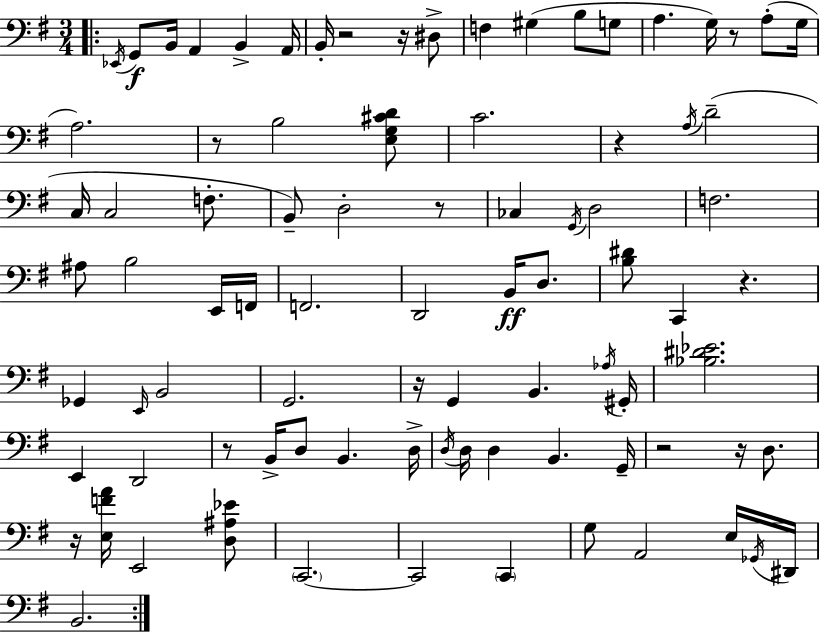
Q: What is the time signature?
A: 3/4